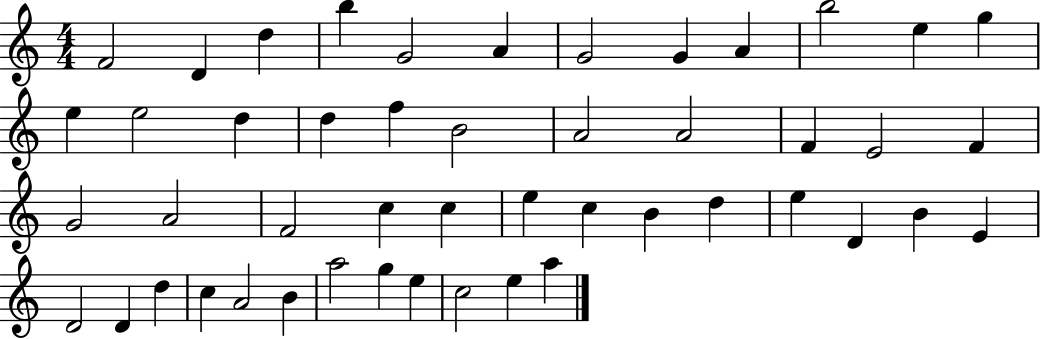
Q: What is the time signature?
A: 4/4